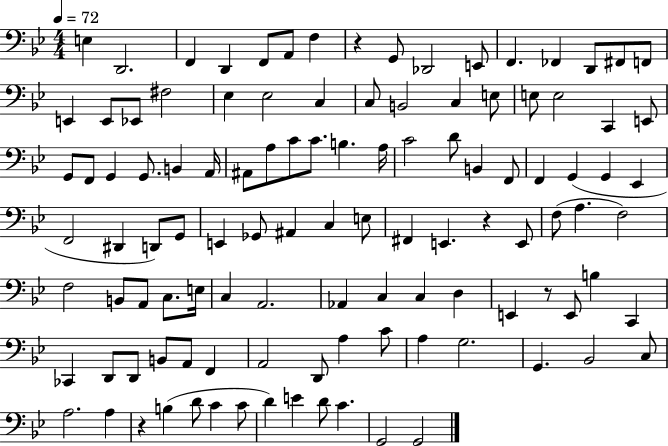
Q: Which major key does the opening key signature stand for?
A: Bb major